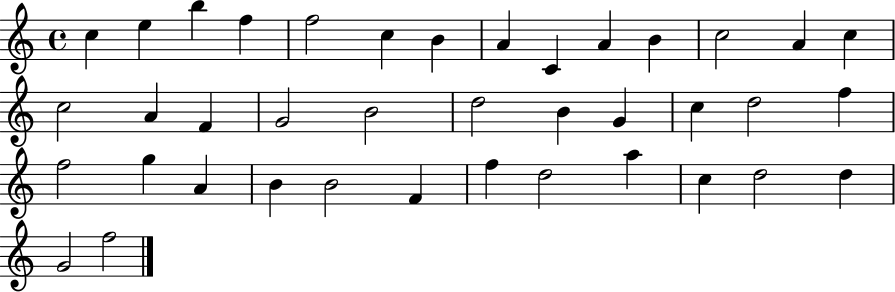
{
  \clef treble
  \time 4/4
  \defaultTimeSignature
  \key c \major
  c''4 e''4 b''4 f''4 | f''2 c''4 b'4 | a'4 c'4 a'4 b'4 | c''2 a'4 c''4 | \break c''2 a'4 f'4 | g'2 b'2 | d''2 b'4 g'4 | c''4 d''2 f''4 | \break f''2 g''4 a'4 | b'4 b'2 f'4 | f''4 d''2 a''4 | c''4 d''2 d''4 | \break g'2 f''2 | \bar "|."
}